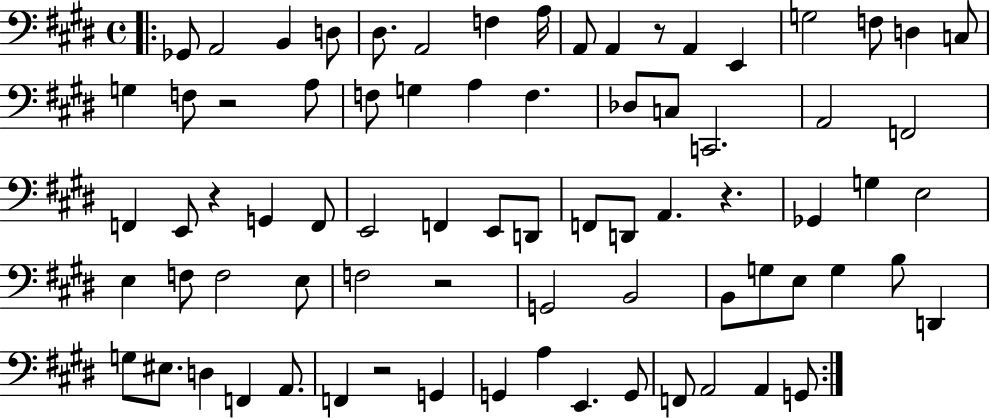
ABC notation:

X:1
T:
M:C
L:1/8
K:E clef=bass
|: _G,, A,,4 B,,2 =D, | D,3/2 A,,4 =F,2 A,/2 | A,, A,,2 z A,,2 E,,2 | =G,4 =F, =D,2 =C, |
=G,2 =F, z4 A, | =F, =G,2 A,2 =F,3 | _D, =C, =C,,6 | A,,4 =F,,4 |
=F,,2 E,, z2 =G,,2 =F,, | E,,4 =F,,2 E,, =D,, | =F,, =D,, A,,3 z3 | _G,,2 =G,2 E,4 |
E,2 =F, =F,4 E, | =F,4 z4 | =G,,4 B,,4 | B,, =G, E, =G,2 B, =D,,2 |
=G, ^E,3/2 =D,2 =F,,2 A,,3/2 | =F,,2 z4 =G,,2 | =G,,2 A,2 E,,3 =G,, | =F,, A,,4 A,,2 =G,, :|